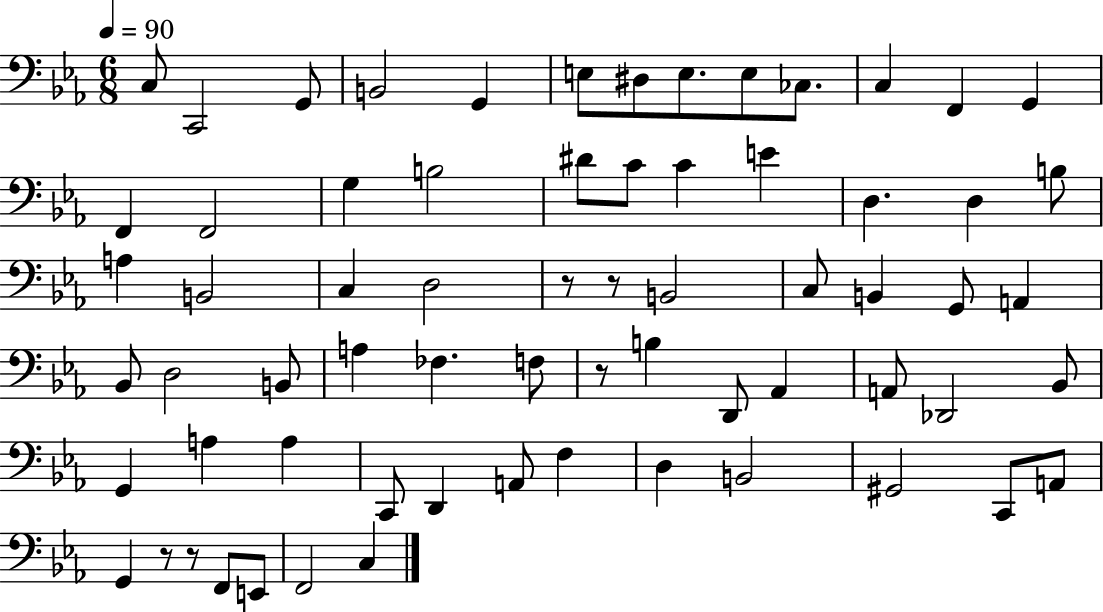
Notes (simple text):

C3/e C2/h G2/e B2/h G2/q E3/e D#3/e E3/e. E3/e Cb3/e. C3/q F2/q G2/q F2/q F2/h G3/q B3/h D#4/e C4/e C4/q E4/q D3/q. D3/q B3/e A3/q B2/h C3/q D3/h R/e R/e B2/h C3/e B2/q G2/e A2/q Bb2/e D3/h B2/e A3/q Fb3/q. F3/e R/e B3/q D2/e Ab2/q A2/e Db2/h Bb2/e G2/q A3/q A3/q C2/e D2/q A2/e F3/q D3/q B2/h G#2/h C2/e A2/e G2/q R/e R/e F2/e E2/e F2/h C3/q